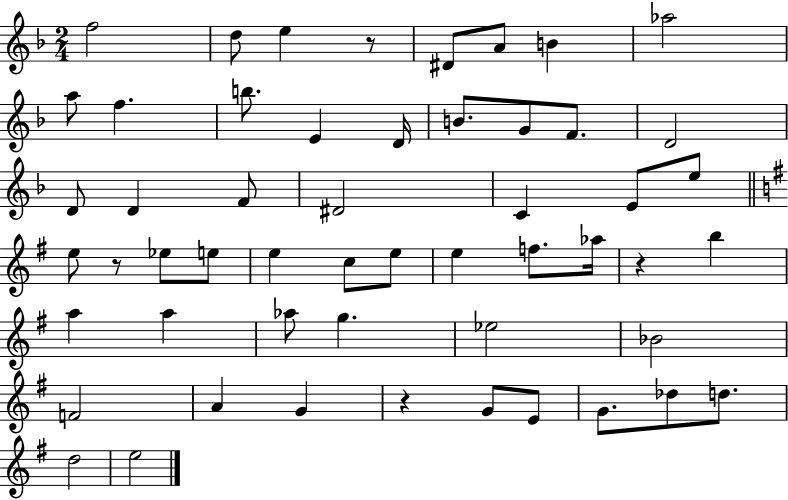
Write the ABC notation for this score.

X:1
T:
M:2/4
L:1/8
K:F
f4 | d e2 z | ^D A =B2 | _a4 |
a f3 | =b3/2 E2 D/2 | =B3/2 G F3/2 | D4 |
D D2 F | ^D4 | C2 E e ||
K:G
e z _e =e | e2 c e | e2 =f3/2 _a/2 | z2 b2 |
a2 a2 | _a g3 | _e4 | _B4 |
=F4 | A2 G2 | z2 G E | G3/2 _d =d3/2 |
d4 | e4 |]